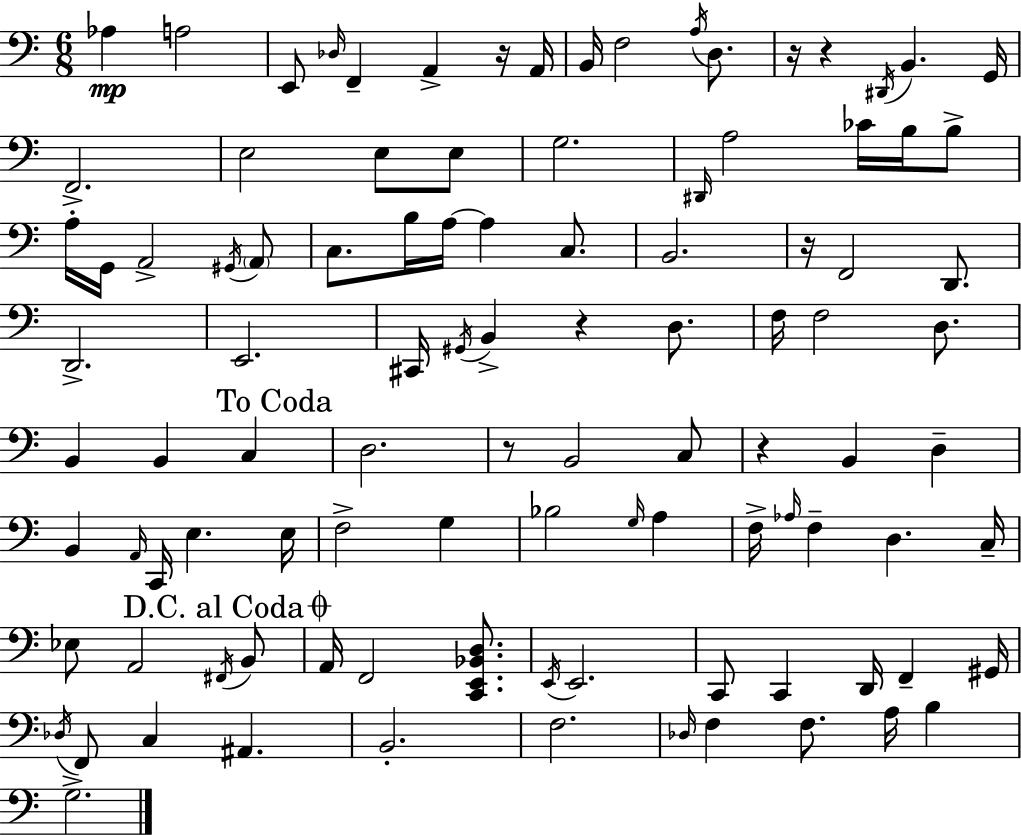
{
  \clef bass
  \numericTimeSignature
  \time 6/8
  \key a \minor
  aes4\mp a2 | e,8 \grace { des16 } f,4-- a,4-> r16 a,16 | b,16 f2 \acciaccatura { a16 } d8. | r16 r4 \acciaccatura { dis,16 } b,4. g,16 | \break f,2.-> | e2 e8 e8 | g2. | \grace { dis,16 } a2 ces'16 b16 b8-> | \break a16-. g,16 a,2-> \acciaccatura { gis,16 } \parenthesize a,8 | c8. b16 a16~ a4 c8. | b,2. | r16 f,2 d,8. | \break d,2.-> | e,2. | cis,16 \acciaccatura { gis,16 } b,4-> r4 d8. | f16 f2 d8. | \break b,4 b,4 c4 | \once \override Score.RehearsalMark.break-visibility = #begin-of-line-invisible \once \override Score.RehearsalMark.self-alignment-X = #RIGHT \mark "To Coda" d2. | r8 b,2 c8 | r4 b,4 d4-- | \break b,4 \grace { a,16 } c,16 e4. e16 | f2-> g4 | bes2 \grace { g16 } a4 | f16-> \grace { aes16 } f4-- d4. c16-- | \break ees8 a,2 \acciaccatura { fis,16 } b,8 | \once \override Score.RehearsalMark.break-visibility = #begin-of-line-invisible \once \override Score.RehearsalMark.self-alignment-X = #RIGHT \mark "D.C. al Coda" <>^\markup { \musicglyph "scripts.coda" } a,16 f,2 <c, e, bes, d>8. | \acciaccatura { e,16 } e,2. | c,8 c,4 d,16 f,4-- gis,16 | \break \acciaccatura { des16 } f,8 c4 ais,4. | b,2.-. | f2. | \grace { des16 } f4 f8. a16 b4 | \break g2.-> | \bar "|."
}